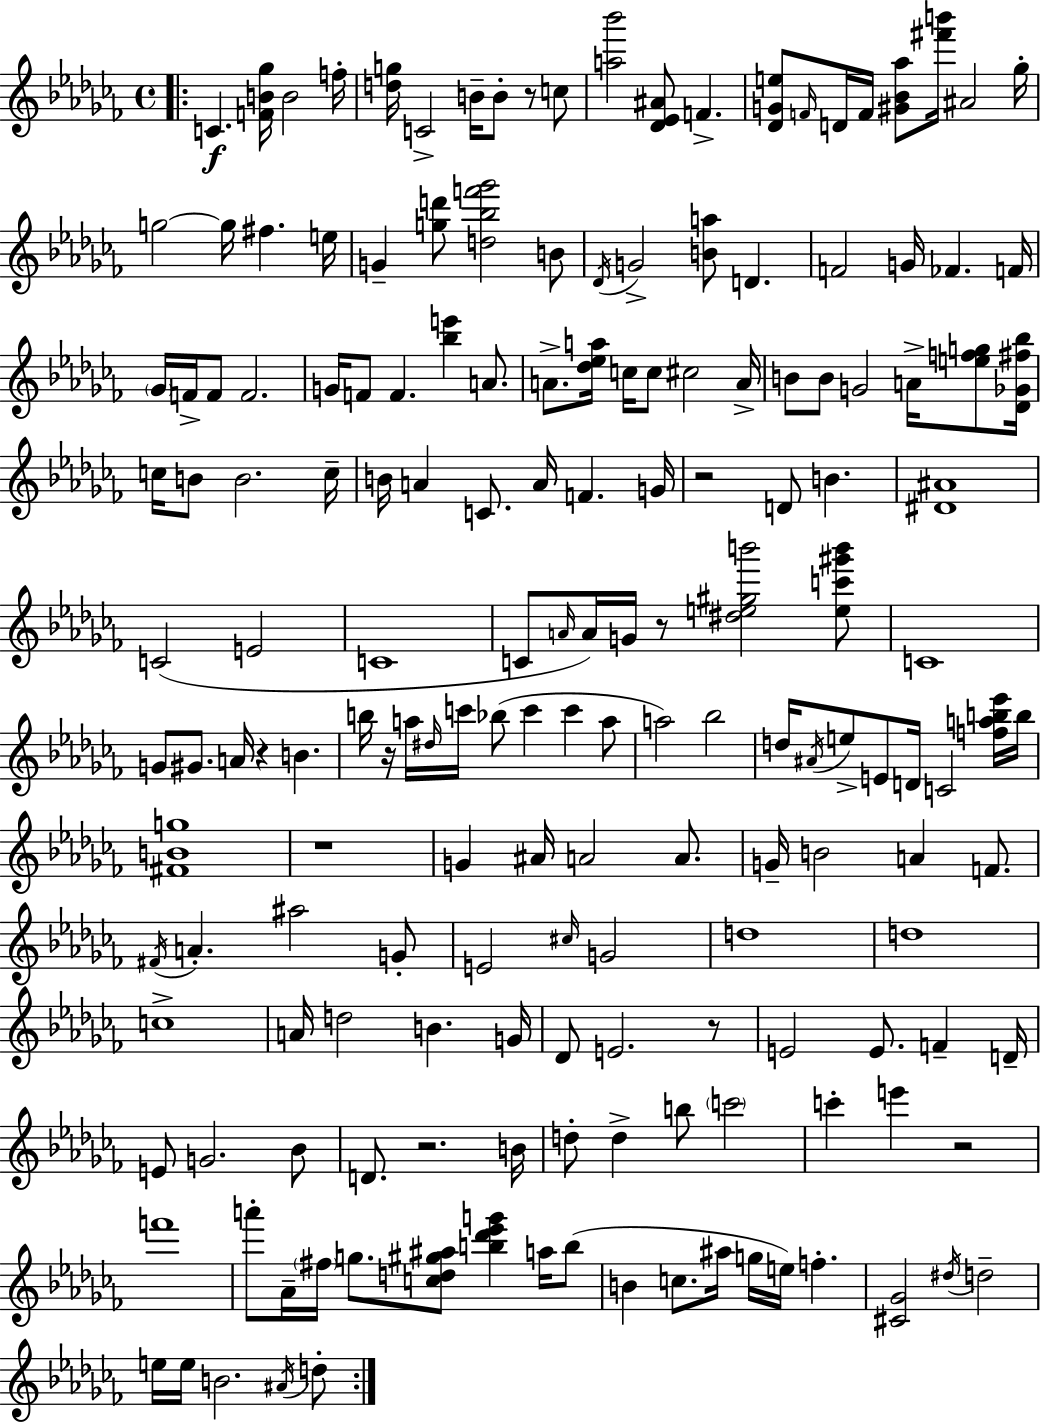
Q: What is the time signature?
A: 4/4